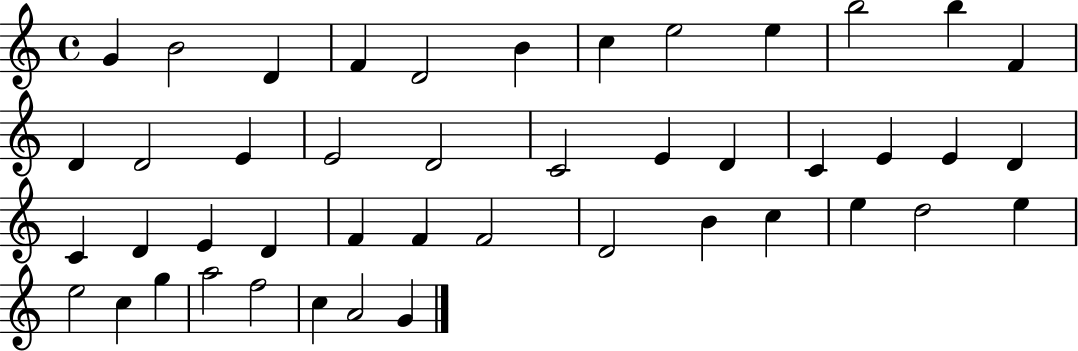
X:1
T:
M:C
L:1/8
K:C
G2 B4 D2 | F2 D4 B2 | c2 e4 e2 | b4 b2 F2 |
D2 D4 E2 | E4 D4 | C4 E2 D2 | C2 E2 E2 D2 |
C2 D2 E2 D2 | F2 F2 F4 | D4 B2 c2 | e2 d4 e2 |
e4 c2 g2 | a4 f4 | c2 A4 G2 |]